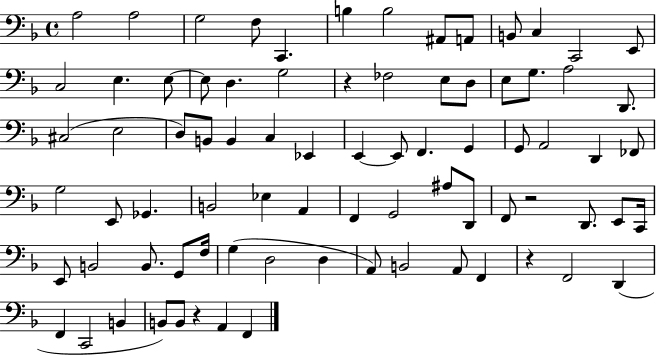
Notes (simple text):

A3/h A3/h G3/h F3/e C2/q. B3/q B3/h A#2/e A2/e B2/e C3/q C2/h E2/e C3/h E3/q. E3/e E3/e D3/q. G3/h R/q Fb3/h E3/e D3/e E3/e G3/e. A3/h D2/e. C#3/h E3/h D3/e B2/e B2/q C3/q Eb2/q E2/q E2/e F2/q. G2/q G2/e A2/h D2/q Fb2/e G3/h E2/e Gb2/q. B2/h Eb3/q A2/q F2/q G2/h A#3/e D2/e F2/e R/h D2/e. E2/e C2/s E2/e B2/h B2/e. G2/e F3/s G3/q D3/h D3/q A2/e B2/h A2/e F2/q R/q F2/h D2/q F2/q C2/h B2/q B2/e B2/e R/q A2/q F2/q